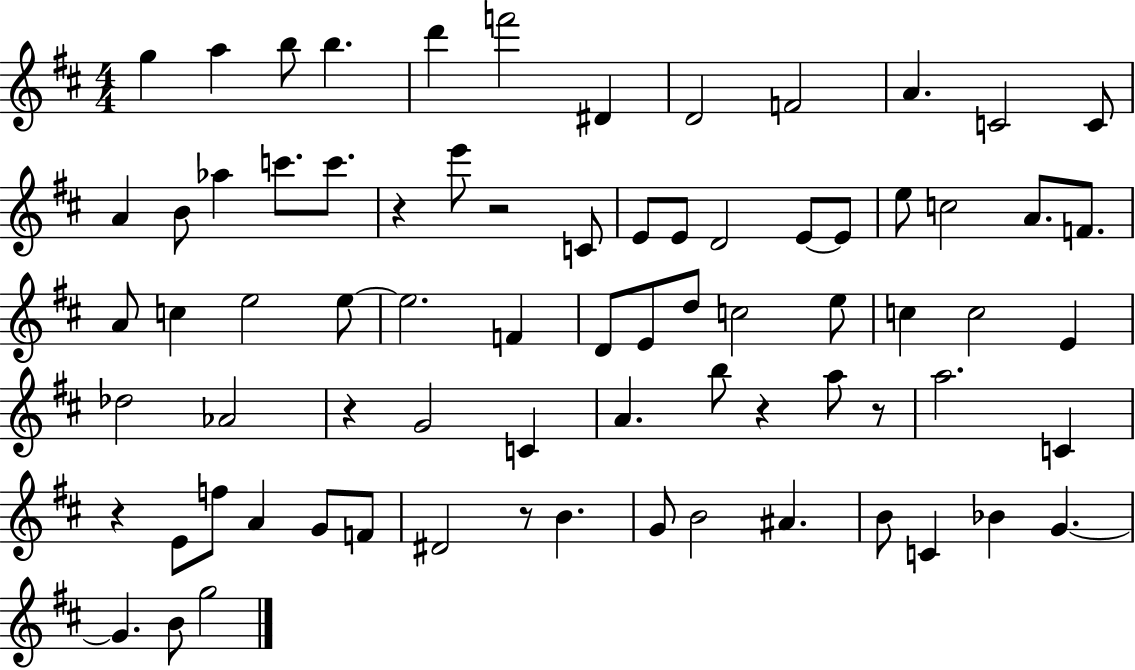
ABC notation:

X:1
T:
M:4/4
L:1/8
K:D
g2 a2 b b3 | d'2 =f'4 ^D2 | D4 =F4 | A3 =C4 =C |
A2 B _a2 =c'3/2 =c'3/2 | z2 e' z4 =C | E E D4 E- E | e =c4 A3/2 =F3/2 |
A =c2 e4 e- | e6 =F2 | D E d =c4 e | =c2 =c4 E2 |
_d4 _A4 | z2 G4 =C2 | A3 b z2 a z | a6 =C2 |
z2 E =f A2 G =F | ^D4 z B3 | G B4 ^A3 | B =C2 _B2 G3- |
G3 B g4 |]